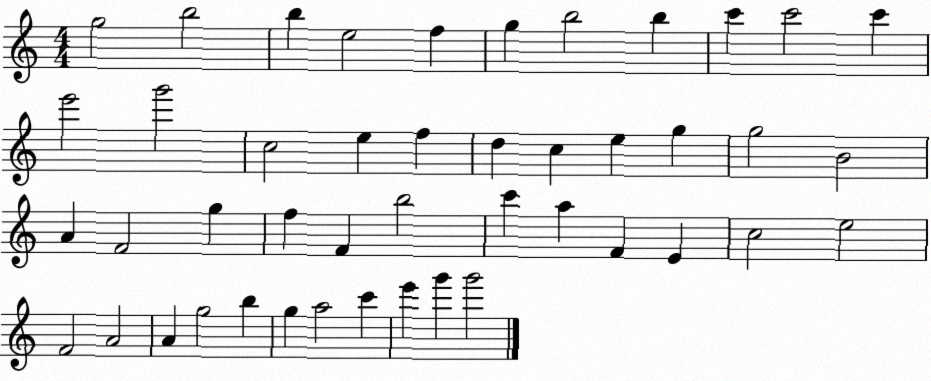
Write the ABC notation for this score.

X:1
T:
M:4/4
L:1/8
K:C
g4 b4 | b2 e4 f2 | g2 b4 b2 | c'2 c'4 c'2 |
e'4 g'4 | c4 e2 f2 | d2 c2 e2 g2 | g4 B4 |
A2 F4 g2 | f2 F2 b4 | c'2 a2 F2 E2 | c4 e4 |
F4 A4 | A2 g4 b2 | g2 a4 c'2 | e'2 g'2 g'4 |]